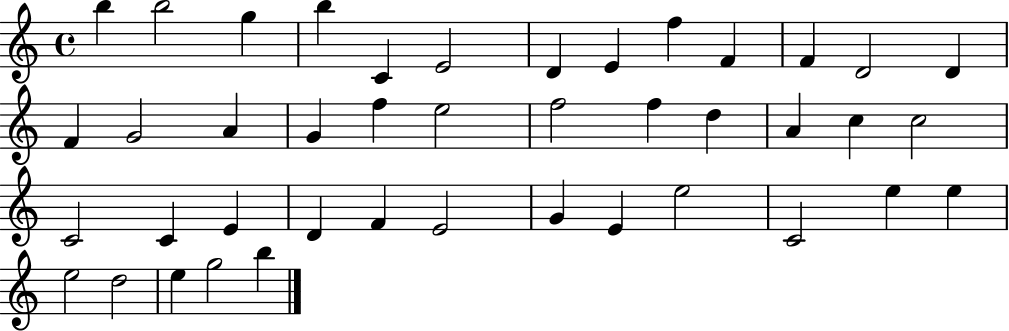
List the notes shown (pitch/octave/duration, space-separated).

B5/q B5/h G5/q B5/q C4/q E4/h D4/q E4/q F5/q F4/q F4/q D4/h D4/q F4/q G4/h A4/q G4/q F5/q E5/h F5/h F5/q D5/q A4/q C5/q C5/h C4/h C4/q E4/q D4/q F4/q E4/h G4/q E4/q E5/h C4/h E5/q E5/q E5/h D5/h E5/q G5/h B5/q